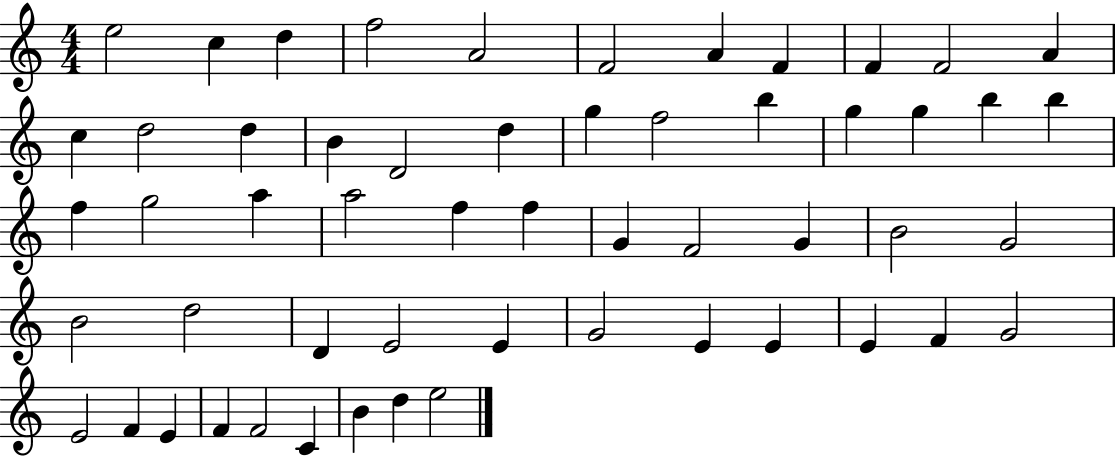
E5/h C5/q D5/q F5/h A4/h F4/h A4/q F4/q F4/q F4/h A4/q C5/q D5/h D5/q B4/q D4/h D5/q G5/q F5/h B5/q G5/q G5/q B5/q B5/q F5/q G5/h A5/q A5/h F5/q F5/q G4/q F4/h G4/q B4/h G4/h B4/h D5/h D4/q E4/h E4/q G4/h E4/q E4/q E4/q F4/q G4/h E4/h F4/q E4/q F4/q F4/h C4/q B4/q D5/q E5/h